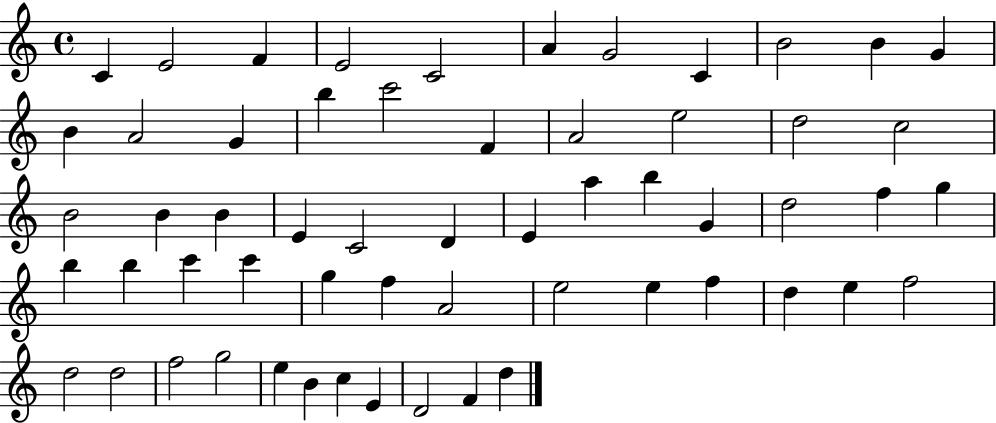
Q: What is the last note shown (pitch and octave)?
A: D5